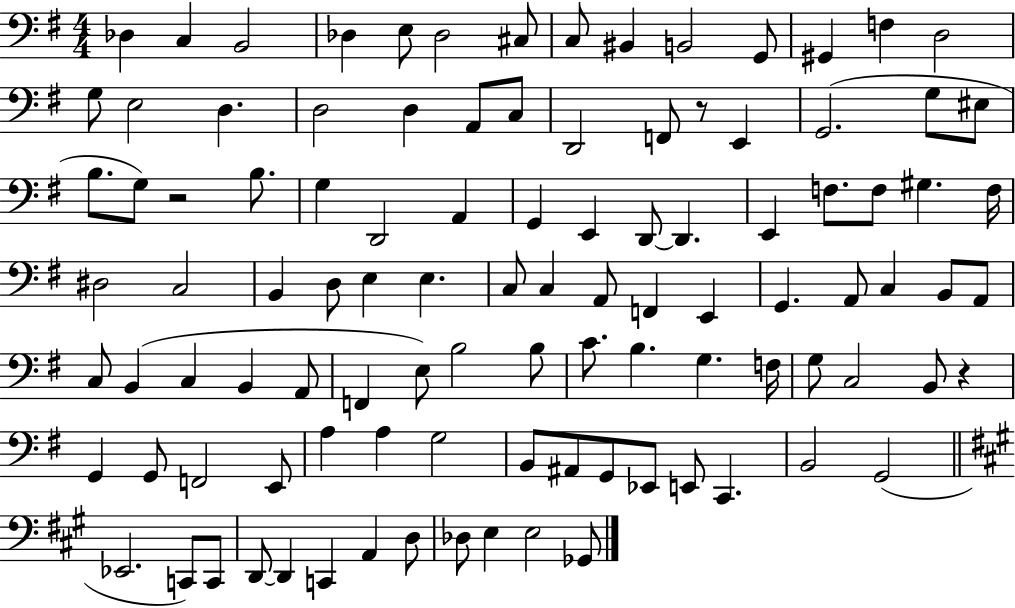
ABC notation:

X:1
T:
M:4/4
L:1/8
K:G clef=bass
_D,2 C,2 B,,4 | _D,2 E, _D,4 ^C, | C, ^B,,2 =B,,4 G,, | ^G,,2 =F,2 D,4 |
G, E,4 D,3 | D,4 D,2 A,, C, | D,,4 =F,, z E,,2 | (G,,6 G, ^E, |
B,3/2 G,) z4 B,3/2 | G,2 D,,4 A,,2 | G,,2 E,,2 D,,- D,,3 | E,,2 =F,3/2 =F, ^G,3 =F,/2 |
^D,4 C,4 | B,,2 D, E,2 E,3 | C, C,2 A,, =F,,2 E,,2 | G,,3 A,, C,2 B,, A,, |
C, (B,,2 C,2 B,,2 A,, | =F,,2 E,) B,4 B, | C3/2 B,3 G,3 =F,/2 | G, C,4 B,, z2 |
G,,2 G,, =F,,4 E,, | A,2 A,2 G,4 | B,, ^A,, G,, _E,, =E,, C,,3 | B,,4 (G,,4 ||
K:A clef=bass
_E,,6 =C,,) =C,, | D,,- D,,2 =C,,2 A,,2 D, | _D, E,2 E,4 _G,, |]